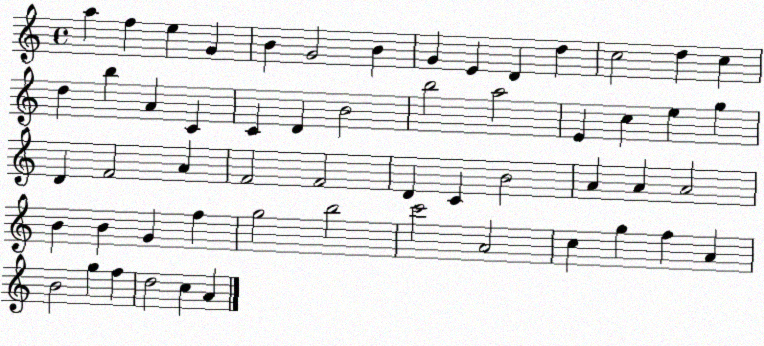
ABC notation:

X:1
T:
M:C
L:1/8
K:C
a2 f2 e2 G2 | B2 G4 B2 | G2 E2 D2 d2 | c4 d2 c2 |
d2 b2 A2 C2 | C2 D2 B4 | b4 a4 | E2 c2 e2 g2 |
D2 F4 A2 | F4 F4 | D2 C2 B4 | A2 A2 A4 |
B2 B2 G2 f2 | g4 b4 | c'4 A4 | c2 g2 f2 A2 |
B4 g2 f2 | d4 c2 A2 |]